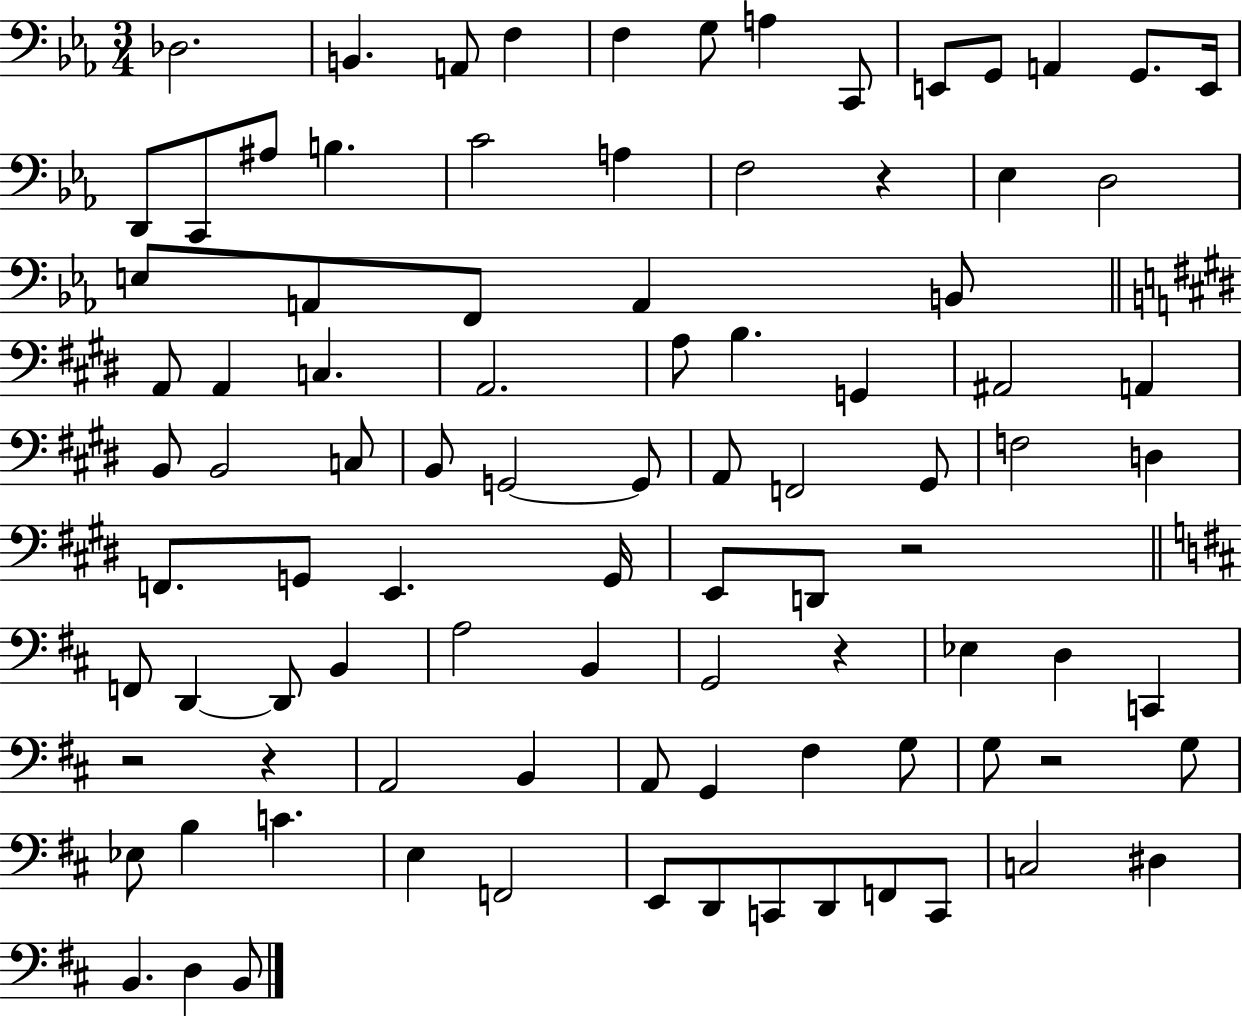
{
  \clef bass
  \numericTimeSignature
  \time 3/4
  \key ees \major
  des2. | b,4. a,8 f4 | f4 g8 a4 c,8 | e,8 g,8 a,4 g,8. e,16 | \break d,8 c,8 ais8 b4. | c'2 a4 | f2 r4 | ees4 d2 | \break e8 a,8 f,8 a,4 b,8 | \bar "||" \break \key e \major a,8 a,4 c4. | a,2. | a8 b4. g,4 | ais,2 a,4 | \break b,8 b,2 c8 | b,8 g,2~ g,8 | a,8 f,2 gis,8 | f2 d4 | \break f,8. g,8 e,4. g,16 | e,8 d,8 r2 | \bar "||" \break \key d \major f,8 d,4~ d,8 b,4 | a2 b,4 | g,2 r4 | ees4 d4 c,4 | \break r2 r4 | a,2 b,4 | a,8 g,4 fis4 g8 | g8 r2 g8 | \break ees8 b4 c'4. | e4 f,2 | e,8 d,8 c,8 d,8 f,8 c,8 | c2 dis4 | \break b,4. d4 b,8 | \bar "|."
}